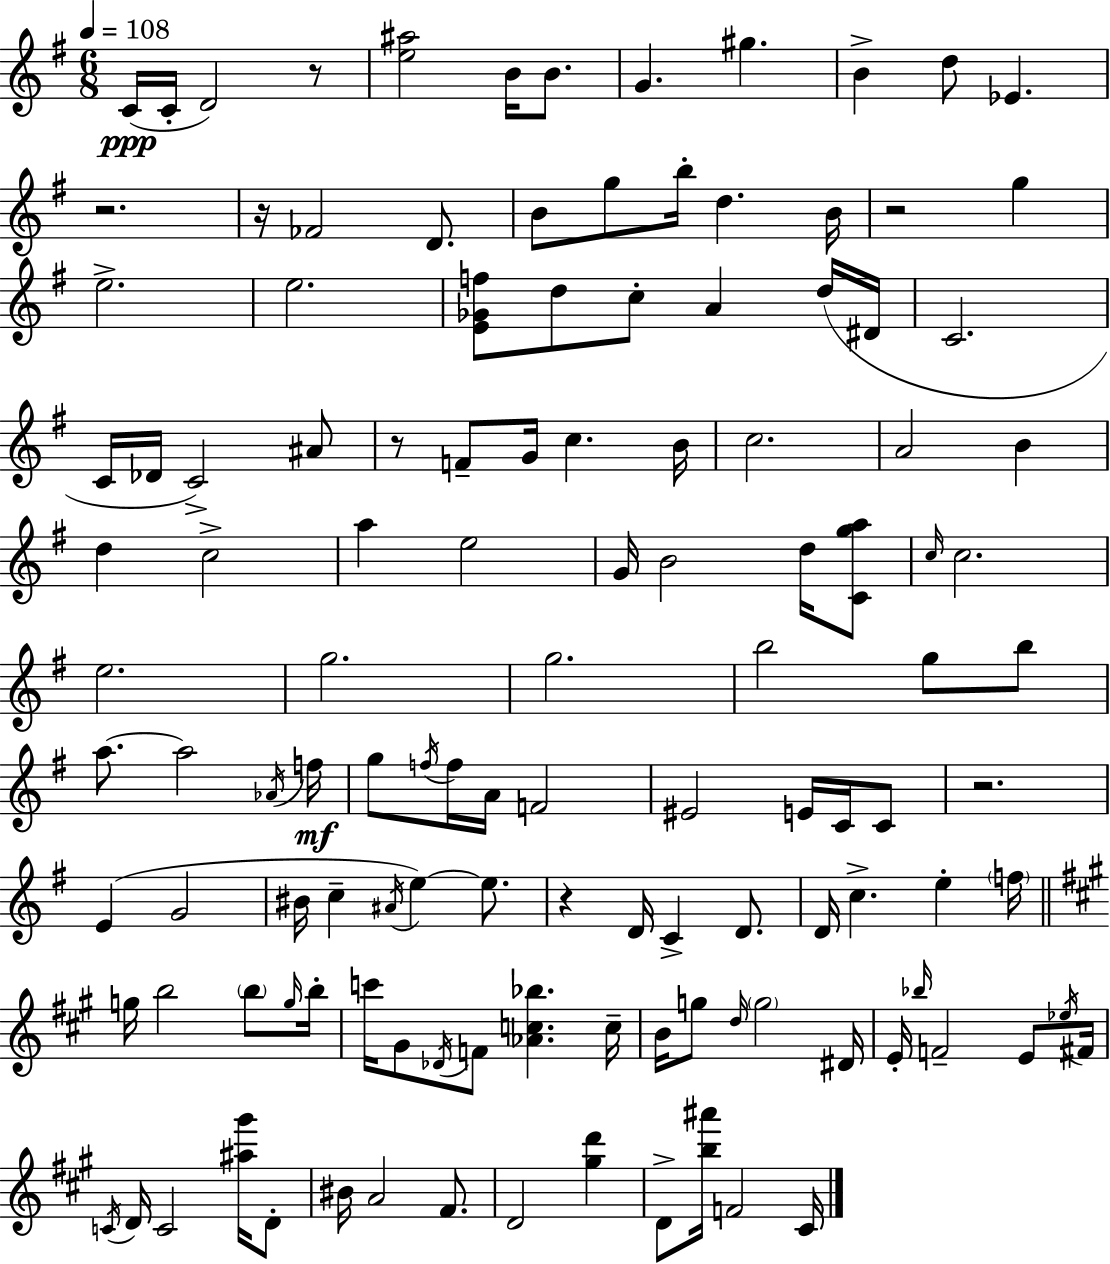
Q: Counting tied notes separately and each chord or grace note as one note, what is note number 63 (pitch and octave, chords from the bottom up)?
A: A4